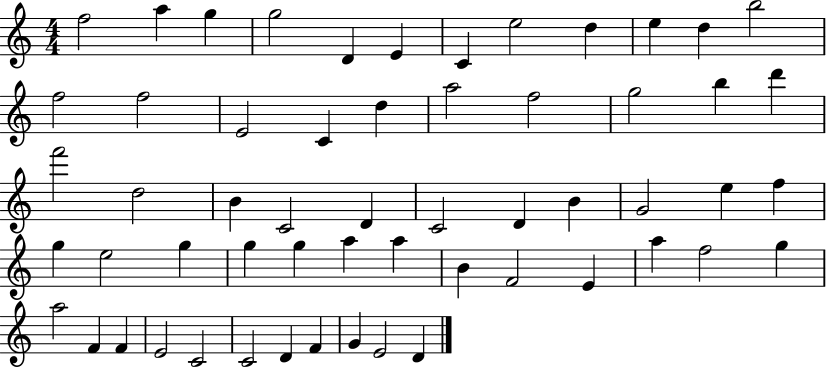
X:1
T:
M:4/4
L:1/8
K:C
f4 a2 g2 | g4 D2 E2 | C2 e4 d2 | e2 d2 b4 |
f4 f4 | E4 C2 d2 | a4 f4 | g4 b2 d'2 |
f'4 d4 | B2 C4 D2 | C4 D2 B2 | G4 e2 f2 |
g2 e4 g2 | g2 g2 a2 a2 | B2 F4 E2 | a2 f4 g2 |
a4 F2 F2 | E4 C4 | C4 D2 F2 | G2 E4 D2 |]